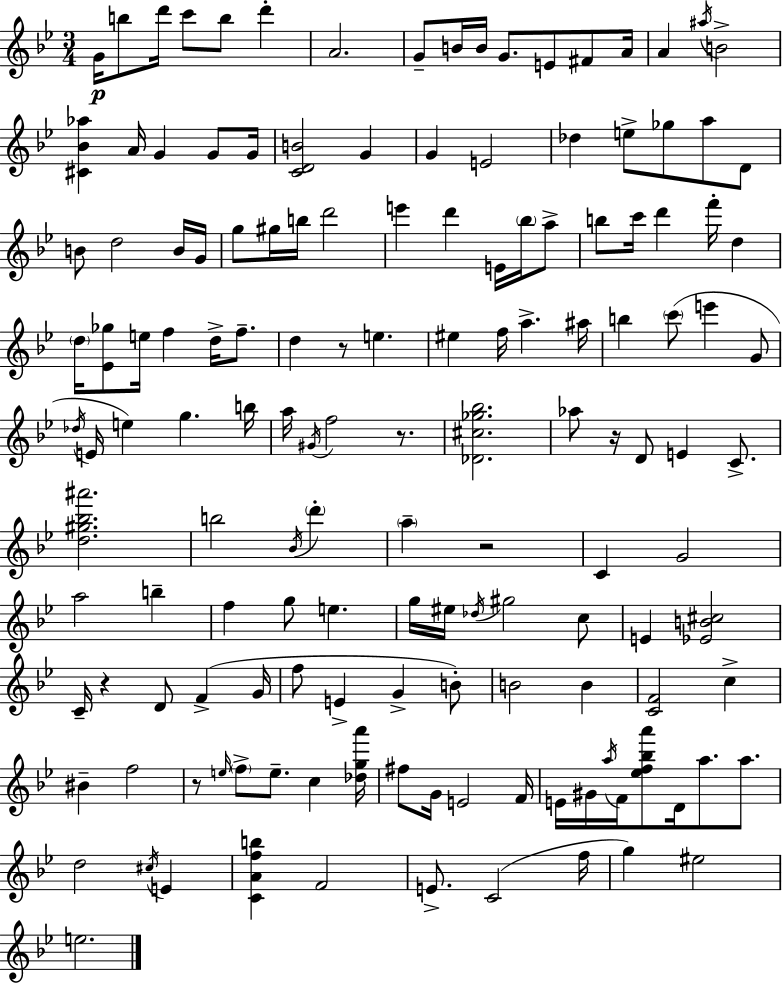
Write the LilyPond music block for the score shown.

{
  \clef treble
  \numericTimeSignature
  \time 3/4
  \key bes \major
  g'16\p b''8 d'''16 c'''8 b''8 d'''4-. | a'2. | g'8-- b'16 b'16 g'8. e'8 fis'8 a'16 | a'4 \acciaccatura { ais''16 } b'2-> | \break <cis' bes' aes''>4 a'16 g'4 g'8 g'16 | <c' d' b'>2 g'4 | g'4 e'2 | des''4 e''8-> ges''8 a''8 d'8 | \break b'8 d''2 b'16 g'16 | g''8 gis''16 b''16 d'''2 | e'''4 d'''4 e'16 \parenthesize bes''16 a''8-> | b''8 c'''16 d'''4 f'''16-. d''4 | \break \parenthesize d''16 <ees' ges''>8 e''16 f''4 d''16-> f''8.-- | d''4 r8 e''4. | eis''4 f''16 a''4.-> ais''16 | b''4 \parenthesize c'''8( e'''4 g'8 | \break \acciaccatura { des''16 } e'16 e''4) g''4. b''16 | a''16 \acciaccatura { gis'16 } f''2 r8. | <des' cis'' ges'' bes''>2. | aes''8 r16 d'8 e'4 c'8.-> | \break <d'' gis'' bes'' ais'''>2. | b''2 \acciaccatura { bes'16 } \parenthesize d'''4-. | \parenthesize a''4-- r2 | c'4 g'2 | \break a''2 b''4-- | f''4 g''8 e''4. | g''16 eis''16 \acciaccatura { des''16 } gis''2 c''8 | e'4 <ees' b' cis''>2 | \break c'16-- r4 d'8 f'4->( g'16 | f''8 e'4-> g'4-> b'8-.) | b'2 b'4 | <c' f'>2 c''4-> | \break bis'4-- f''2 | r8 \grace { e''16 } \parenthesize f''8-> e''8.-- c''4 <des'' g'' a'''>16 | fis''8 g'16 e'2 f'16 | e'16 gis'16 \acciaccatura { a''16 } f'16 <ees'' f'' bes'' a'''>8 d'16 a''8. a''8. | \break d''2 \acciaccatura { cis''16 } e'4 | <c' a' f'' b''>4 f'2 | e'8.-> c'2( f''16 | g''4) eis''2 | \break e''2. | \bar "|."
}